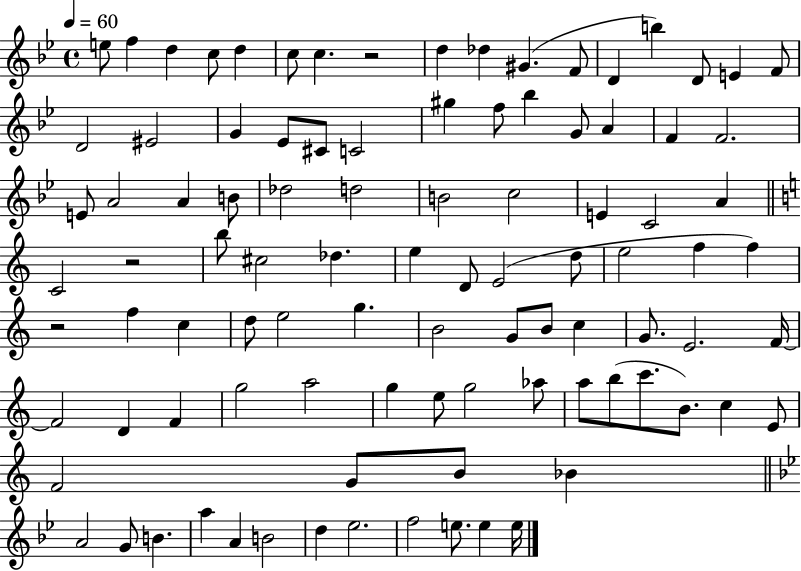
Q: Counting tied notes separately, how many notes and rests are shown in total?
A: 97